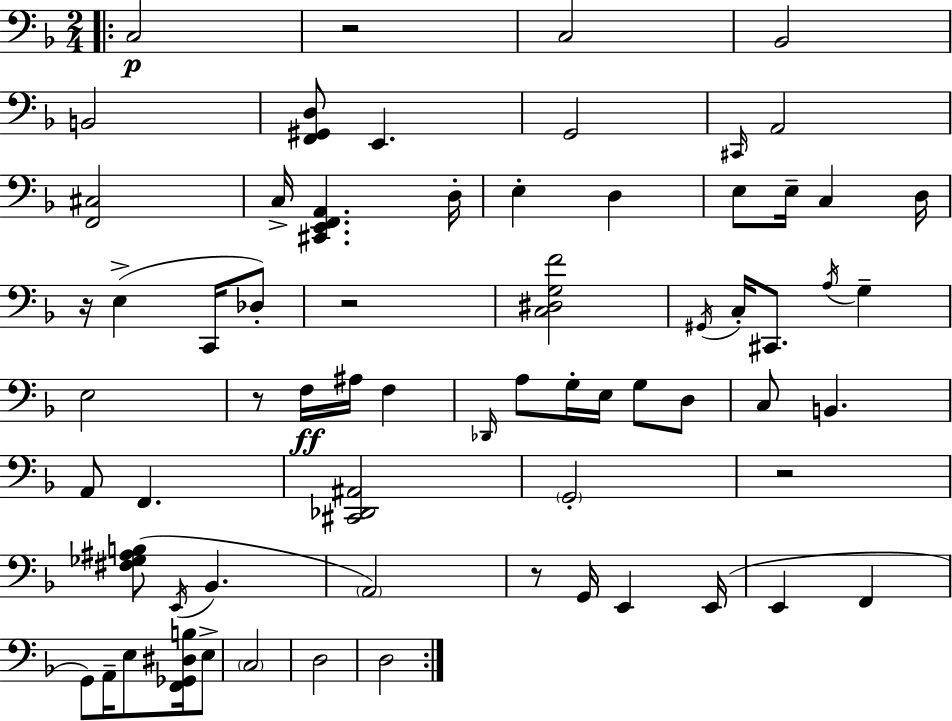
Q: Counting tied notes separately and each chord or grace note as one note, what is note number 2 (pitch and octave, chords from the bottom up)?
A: C3